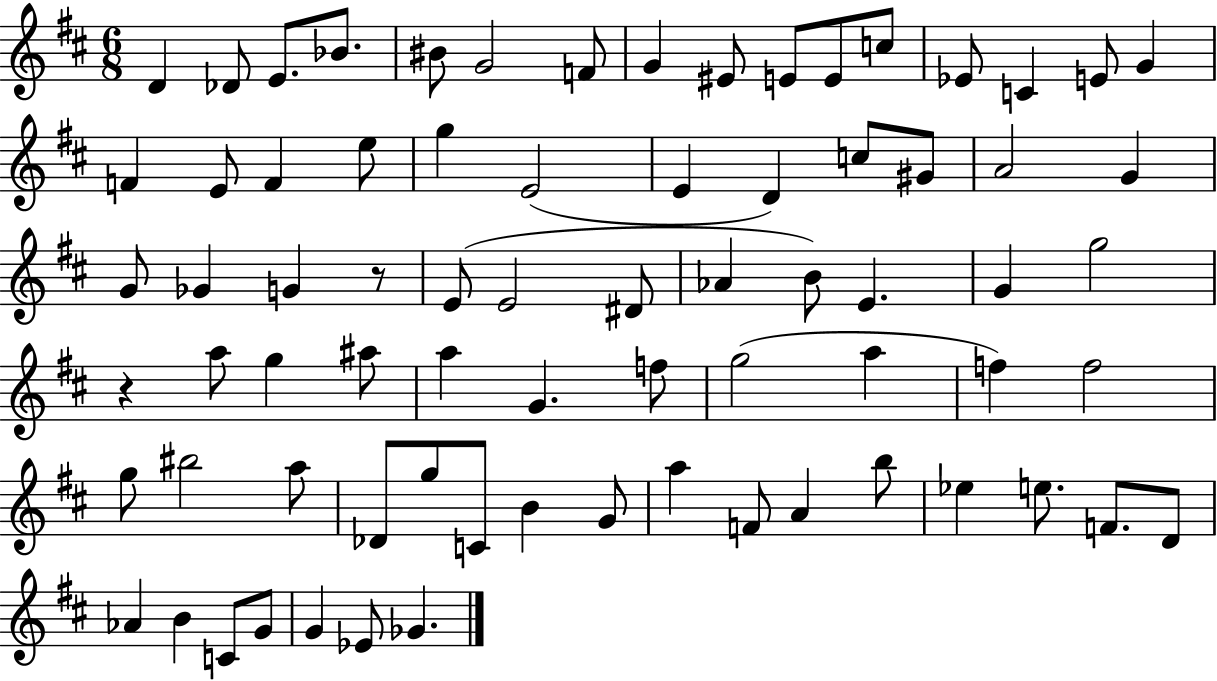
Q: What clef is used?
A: treble